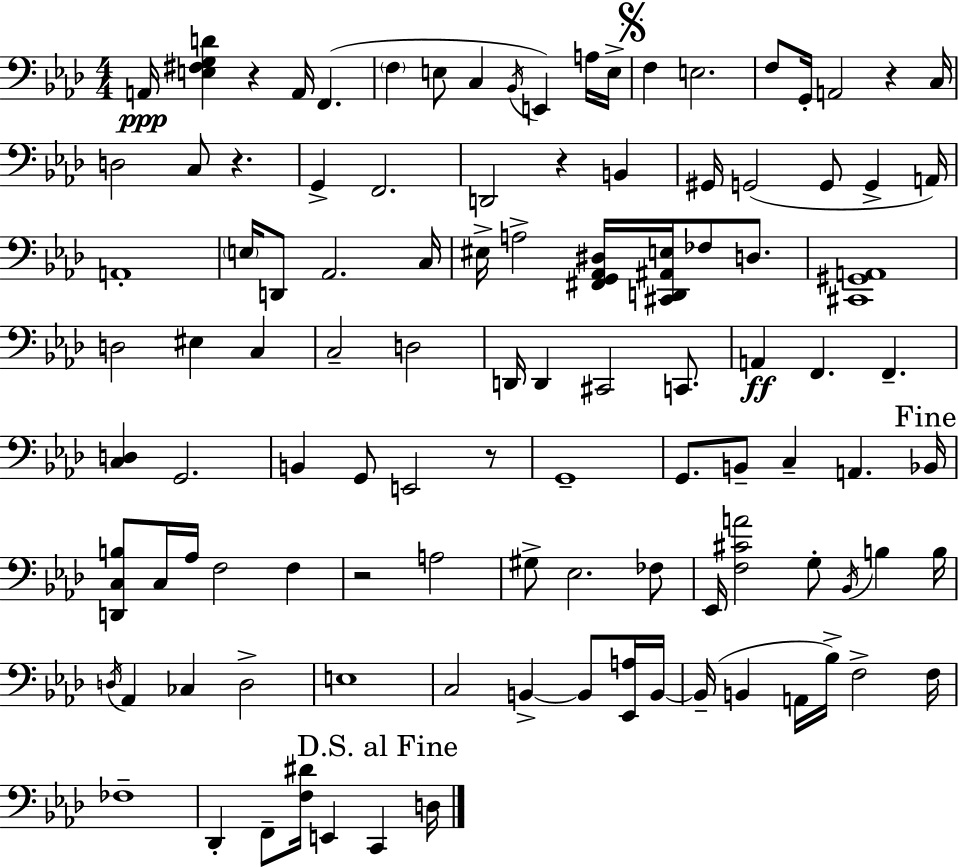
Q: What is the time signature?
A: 4/4